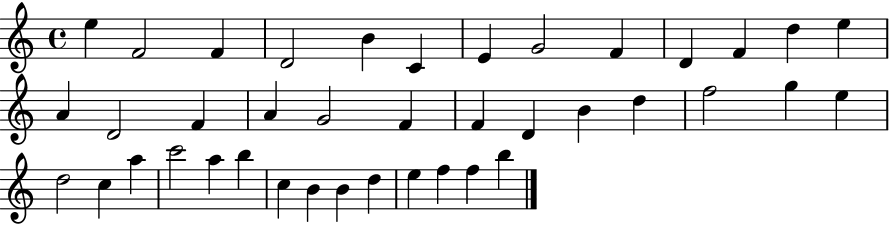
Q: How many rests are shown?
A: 0